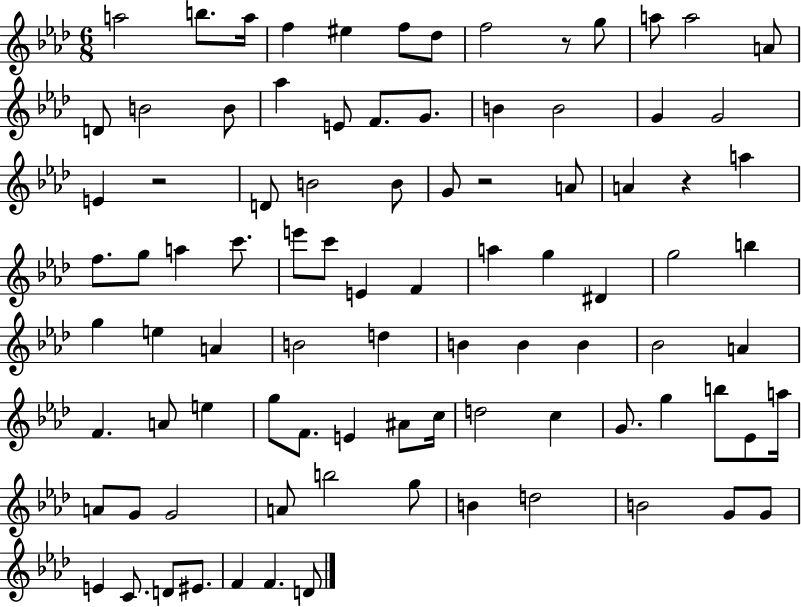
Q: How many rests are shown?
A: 4